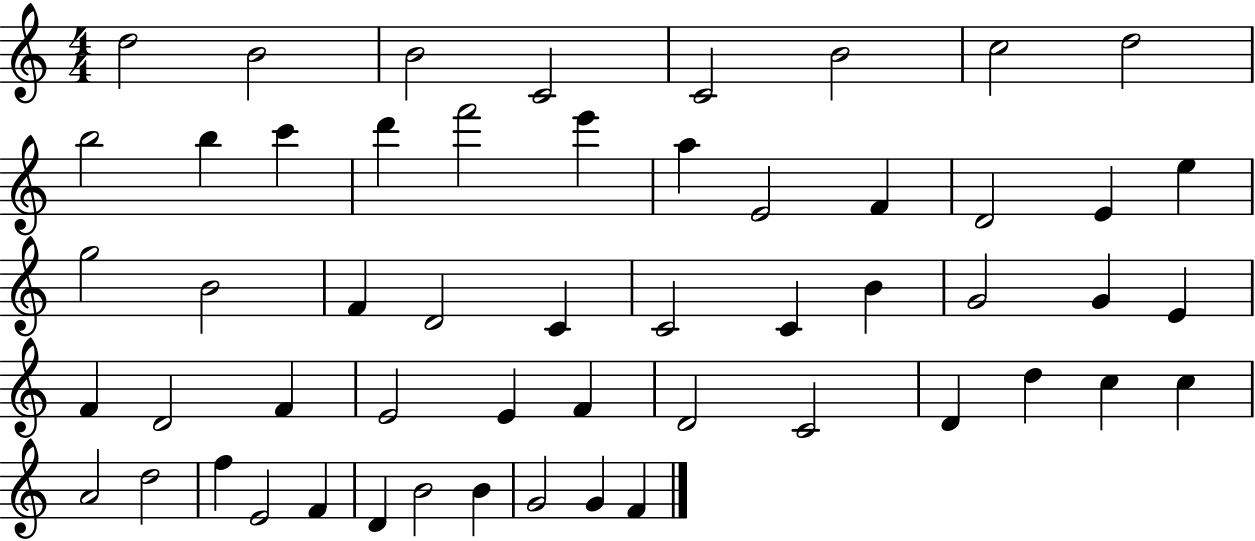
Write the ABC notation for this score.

X:1
T:
M:4/4
L:1/8
K:C
d4 B4 | B4 C4 | C4 B4 | c4 d4 |
b4 b2 c'2 | d'2 f'4 e'2 | a2 E4 F2 | D4 E2 e2 |
g4 B4 | F2 D4 C2 | C4 C2 B2 | G4 G2 E2 |
F2 D4 F2 | E4 E2 F2 | D4 C4 | D2 d2 c2 c2 |
A4 d4 | f2 E4 F2 | D2 B4 B2 | G4 G2 F2 |]